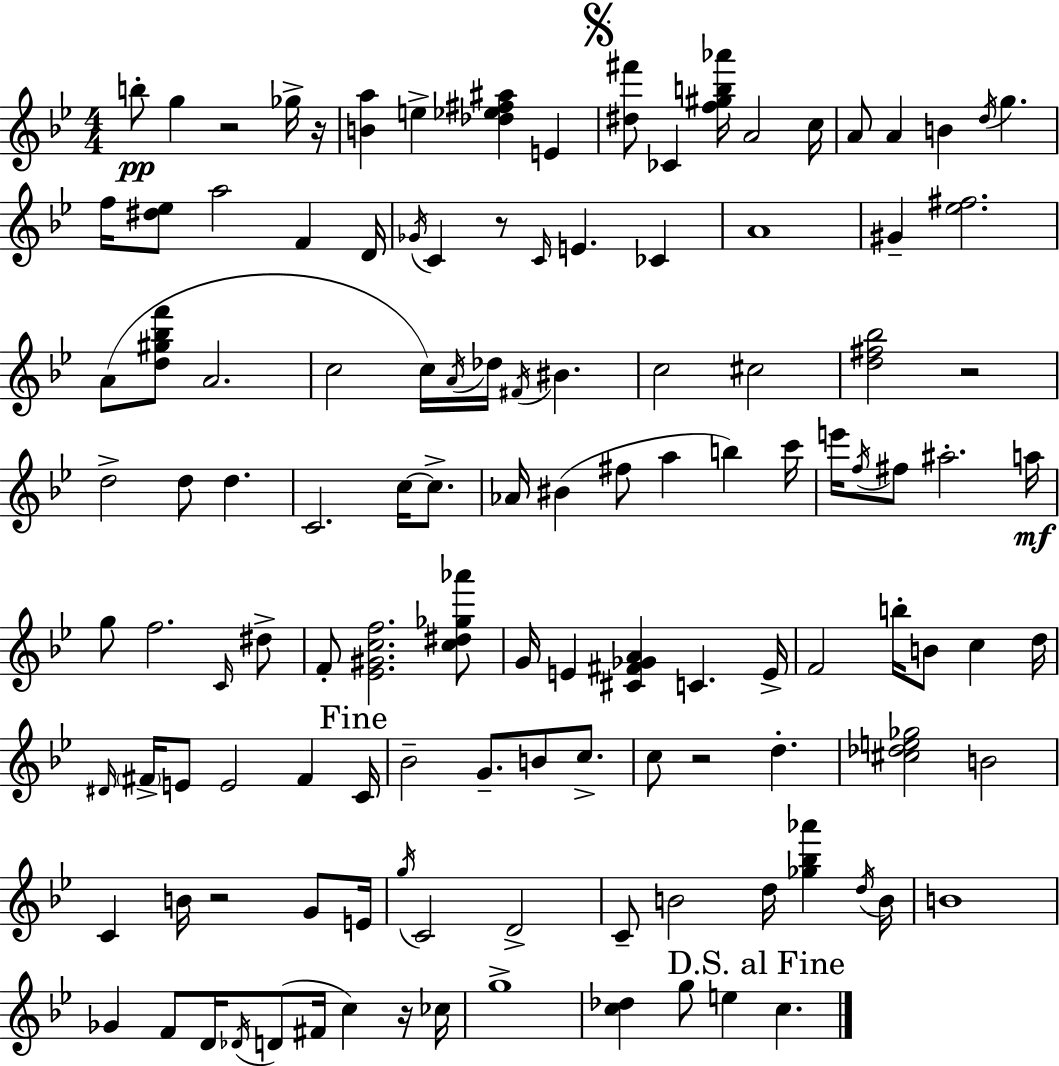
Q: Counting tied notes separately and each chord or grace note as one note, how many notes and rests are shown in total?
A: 124